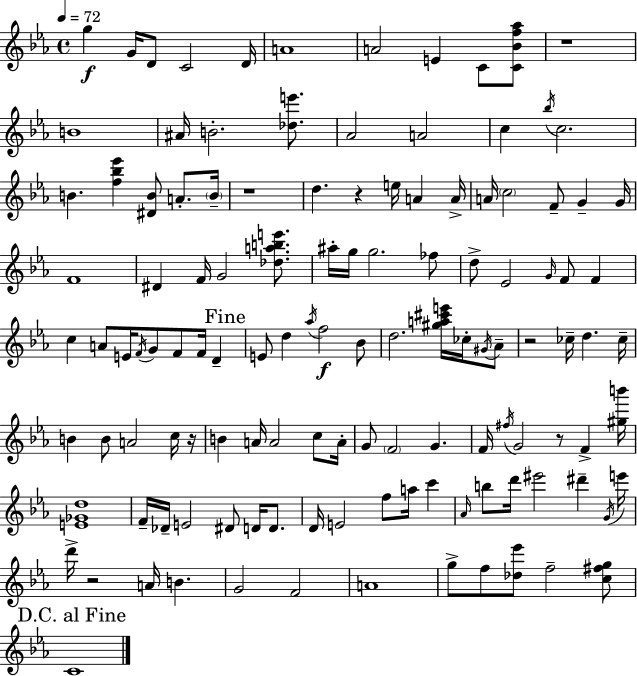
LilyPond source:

{
  \clef treble
  \time 4/4
  \defaultTimeSignature
  \key c \minor
  \tempo 4 = 72
  g''4\f g'16 d'8 c'2 d'16 | a'1 | a'2 e'4 c'8 <c' bes' f'' aes''>8 | r1 | \break b'1 | ais'16 b'2.-. <des'' e'''>8. | aes'2 a'2 | c''4 \acciaccatura { bes''16 } c''2. | \break b'4. <f'' bes'' ees'''>4 <dis' b'>8 a'8.-. \parenthesize b'16-- | r1 | d''4. r4 e''16 a'4 a'16-> | a'16 \parenthesize c''2 f'8-- g'4-- g'16 | \break f'1 | dis'4 f'16 g'2 <des'' a'' b'' e'''>8. | ais''16-. g''16 g''2. fes''8 | d''8-> ees'2 \grace { g'16 } f'8 f'4 | \break c''4 a'8 e'16 \acciaccatura { f'16 } g'8 f'8 f'16 d'4-- | \once \override Score.RehearsalMark.break-visibility = #begin-of-line-invisible \once \override Score.RehearsalMark.self-alignment-X = #RIGHT \mark "Fine" e'8 d''4 \acciaccatura { aes''16 } f''2\f bes'8 | d''2. <gis'' a'' cis''' e'''>16 ces''16-. \acciaccatura { gis'16 } aes'8-- | r2 ces''16-- d''4. ces''16-- | \break b'4 b'8 a'2 c''16 r16 | b'4 a'16 a'2 c''8 a'16-. | g'8 \parenthesize f'2 g'4. | f'16 \acciaccatura { fis''16 } g'2 r8 f'4-> <gis'' b'''>16 | \break <e' ges' d''>1 | f'16-- des'16-- e'2 dis'8 d'16 d'8. | d'16 e'2 f''8 a''16 c'''4 | \grace { aes'16 } b''8 d'''16 eis'''2 dis'''4-- \acciaccatura { g'16 } e'''16 | \break d'''16-> r2 a'16 b'4. | g'2 f'2 | a'1 | g''8-> f''8 <des'' ees'''>8 f''2-- <c'' fis'' g''>8 | \break c'1 | \once \override Score.RehearsalMark.break-visibility = #begin-of-line-invisible \once \override Score.RehearsalMark.self-alignment-X = #RIGHT \mark "D.C. al Fine" \bar "|."
}